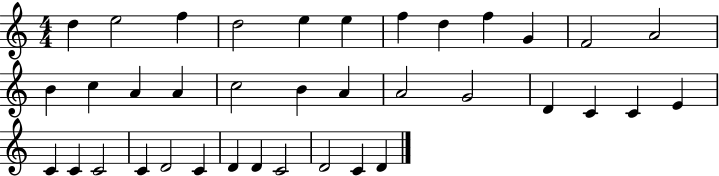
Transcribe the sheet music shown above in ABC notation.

X:1
T:
M:4/4
L:1/8
K:C
d2 e4 f2 | d4 e2 e2 | f2 d2 f2 G2 | F4 A4 |
B2 c2 A2 A2 | c4 B2 A2 | A4 G4 | D2 C2 C2 E2 |
C2 C2 C4 | C2 D4 C2 | D2 D2 C4 | D4 C2 D2 |]